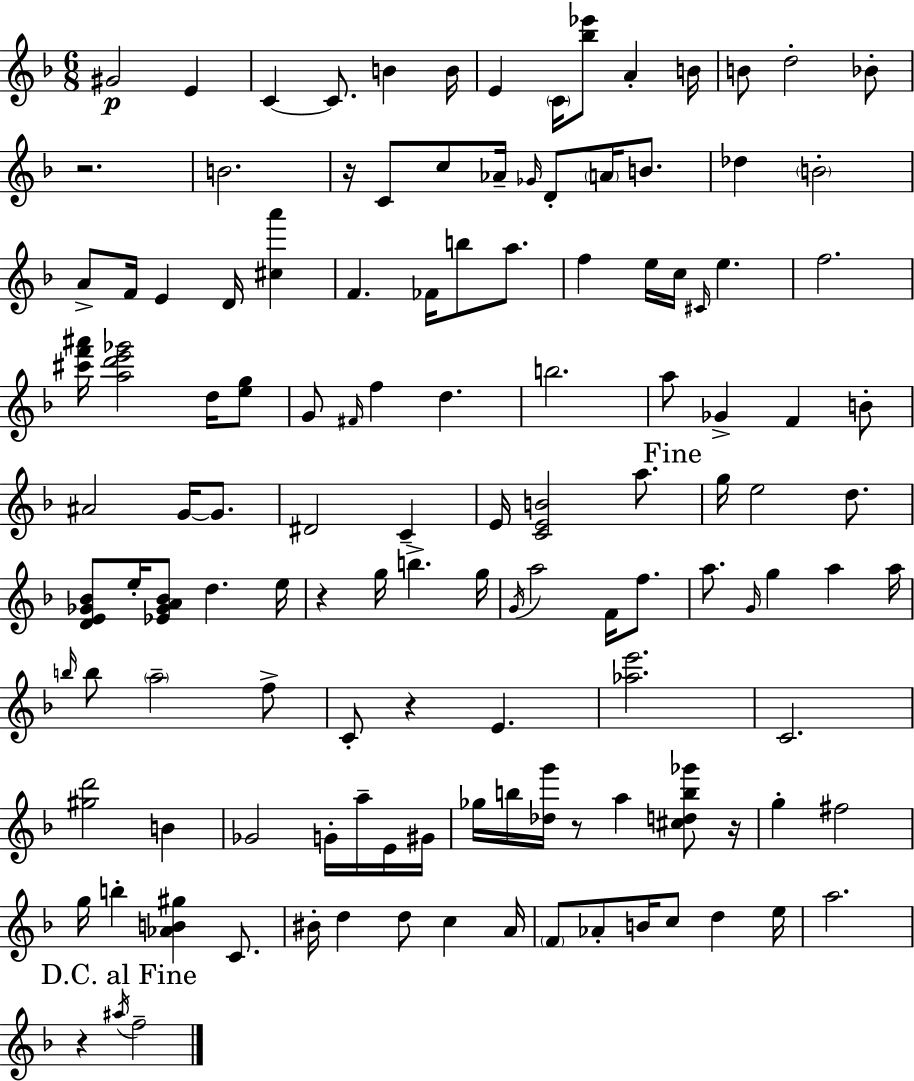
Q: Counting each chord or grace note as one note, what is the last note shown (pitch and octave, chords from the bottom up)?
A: F5